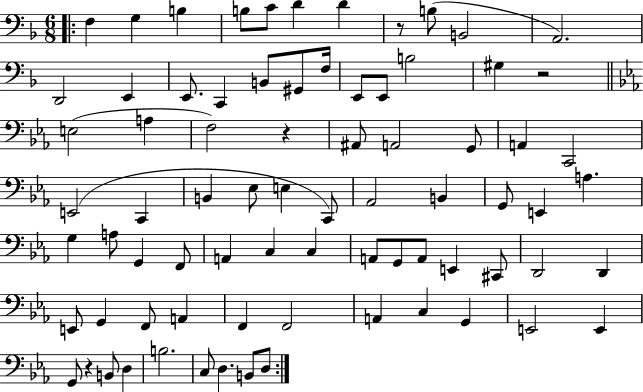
{
  \clef bass
  \numericTimeSignature
  \time 6/8
  \key f \major
  \repeat volta 2 { \bar ".|:" f4 g4 b4 | b8 c'8 d'4 d'4 | r8 b8( b,2 | a,2.) | \break d,2 e,4 | e,8. c,4 b,8 gis,8 f16 | e,8 e,8 b2 | gis4 r2 | \break \bar "||" \break \key ees \major e2( a4 | f2) r4 | ais,8 a,2 g,8 | a,4 c,2 | \break e,2( c,4 | b,4 ees8 e4 c,8) | aes,2 b,4 | g,8 e,4 a4. | \break g4 a8 g,4 f,8 | a,4 c4 c4 | a,8 g,8 a,8 e,4 cis,8 | d,2 d,4 | \break e,8 g,4 f,8 a,4 | f,4 f,2 | a,4 c4 g,4 | e,2 e,4 | \break g,8 r4 b,8 d4 | b2. | c8 d4. b,8 d8 | }
}